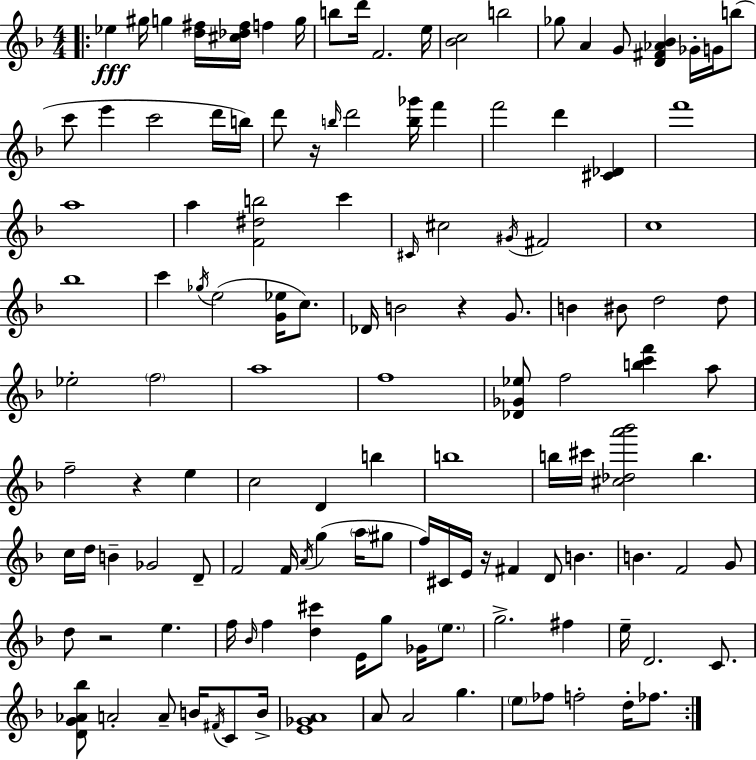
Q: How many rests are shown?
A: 5